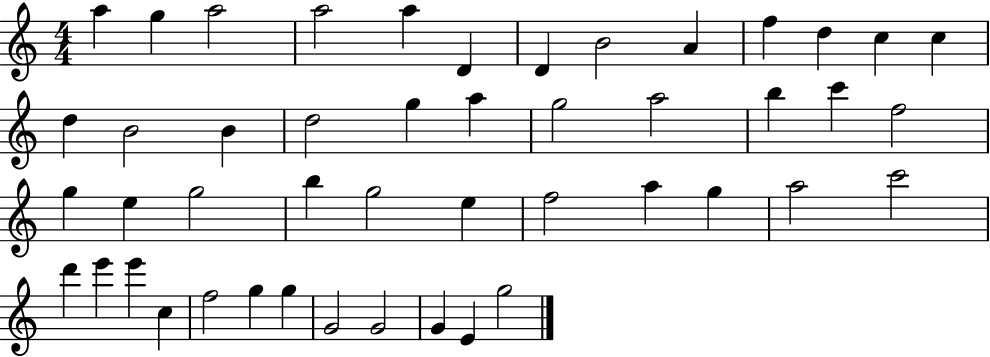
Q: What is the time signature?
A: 4/4